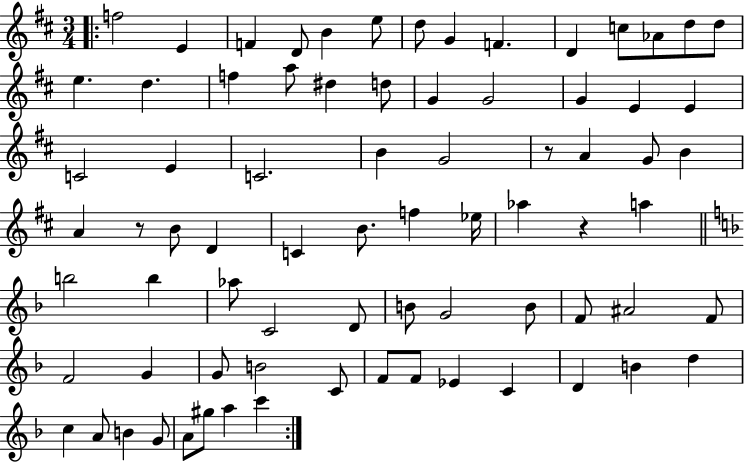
F5/h E4/q F4/q D4/e B4/q E5/e D5/e G4/q F4/q. D4/q C5/e Ab4/e D5/e D5/e E5/q. D5/q. F5/q A5/e D#5/q D5/e G4/q G4/h G4/q E4/q E4/q C4/h E4/q C4/h. B4/q G4/h R/e A4/q G4/e B4/q A4/q R/e B4/e D4/q C4/q B4/e. F5/q Eb5/s Ab5/q R/q A5/q B5/h B5/q Ab5/e C4/h D4/e B4/e G4/h B4/e F4/e A#4/h F4/e F4/h G4/q G4/e B4/h C4/e F4/e F4/e Eb4/q C4/q D4/q B4/q D5/q C5/q A4/e B4/q G4/e A4/e G#5/e A5/q C6/q